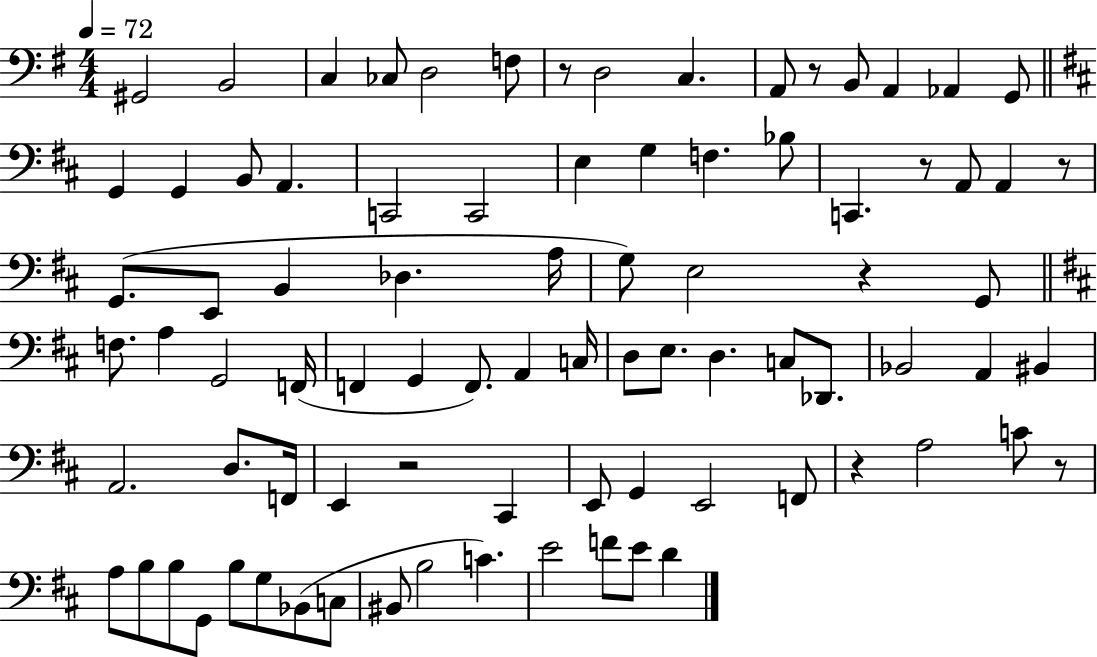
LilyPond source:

{
  \clef bass
  \numericTimeSignature
  \time 4/4
  \key g \major
  \tempo 4 = 72
  gis,2 b,2 | c4 ces8 d2 f8 | r8 d2 c4. | a,8 r8 b,8 a,4 aes,4 g,8 | \break \bar "||" \break \key d \major g,4 g,4 b,8 a,4. | c,2 c,2 | e4 g4 f4. bes8 | c,4. r8 a,8 a,4 r8 | \break g,8.( e,8 b,4 des4. a16 | g8) e2 r4 g,8 | \bar "||" \break \key b \minor f8. a4 g,2 f,16( | f,4 g,4 f,8.) a,4 c16 | d8 e8. d4. c8 des,8. | bes,2 a,4 bis,4 | \break a,2. d8. f,16 | e,4 r2 cis,4 | e,8 g,4 e,2 f,8 | r4 a2 c'8 r8 | \break a8 b8 b8 g,8 b8 g8 bes,8( c8 | bis,8 b2 c'4.) | e'2 f'8 e'8 d'4 | \bar "|."
}